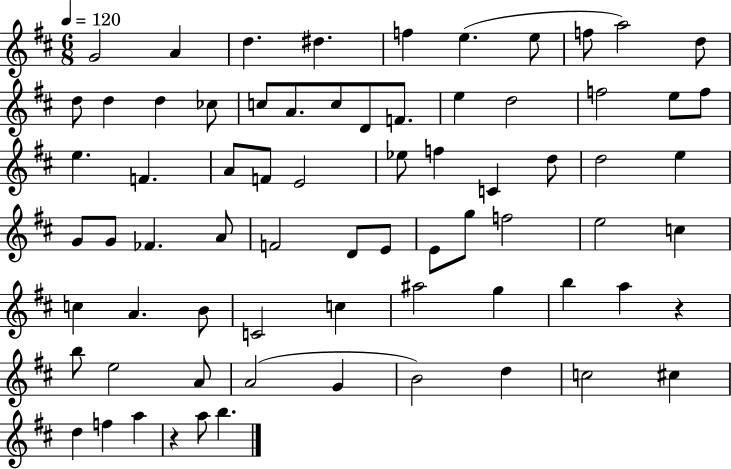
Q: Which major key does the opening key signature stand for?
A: D major